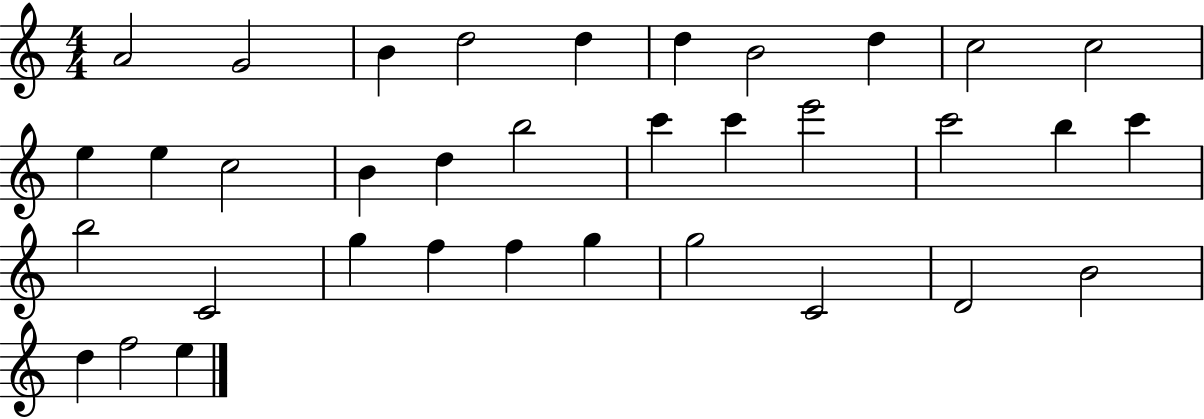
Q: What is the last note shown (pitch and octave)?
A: E5